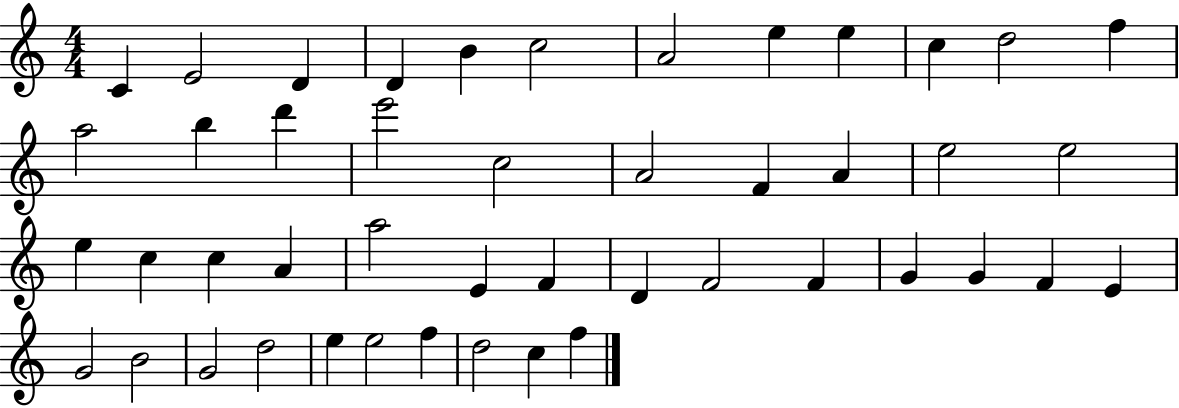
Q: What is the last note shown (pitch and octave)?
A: F5